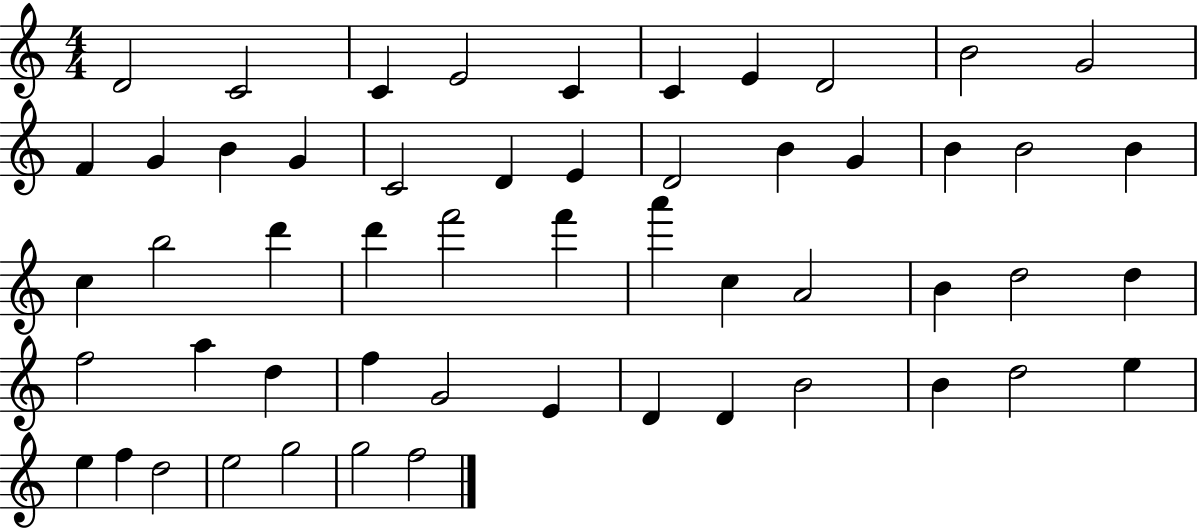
X:1
T:
M:4/4
L:1/8
K:C
D4 C4 | C2 E4 C2 | C2 E2 D4 | B4 G4 |
F2 G2 B2 G2 | C4 D2 E2 | D4 B2 G2 | B2 B4 B2 |
c2 b4 d'2 | d'2 f'4 f'2 | a'2 c2 A4 | B2 d4 d2 |
f4 a2 d2 | f2 G4 E2 | D2 D2 B4 | B2 d4 e2 |
e2 f2 d4 | e4 g4 | g4 f4 |]